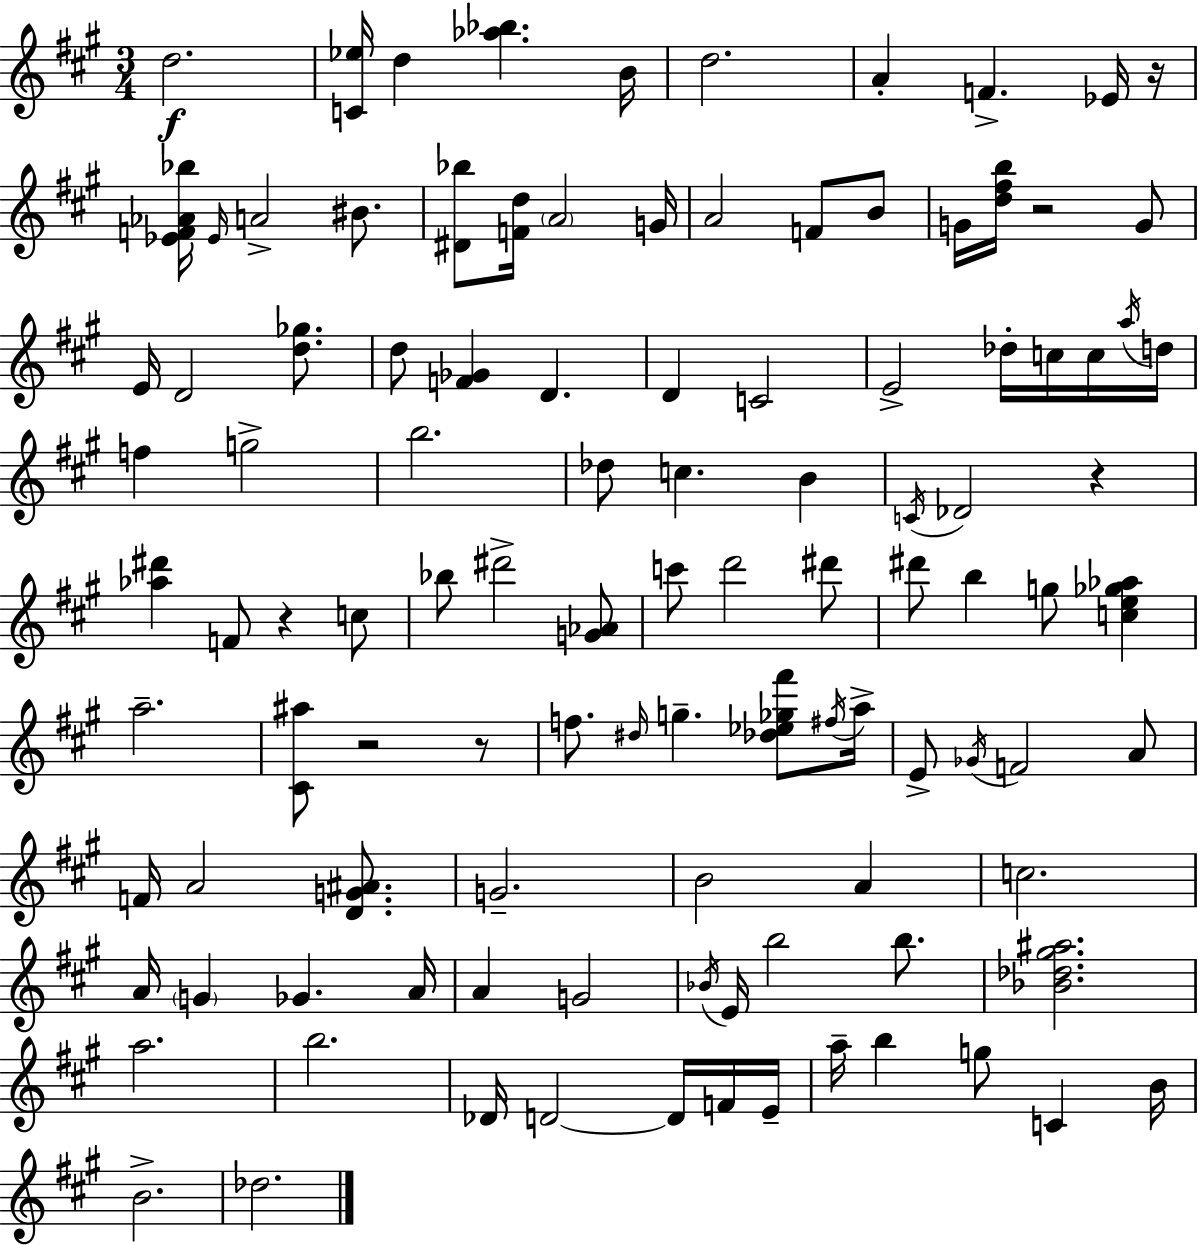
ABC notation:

X:1
T:
M:3/4
L:1/8
K:A
!f!d6 | [=C_e]/2 d2 [_a_b]3 =B/2 | d6 | .A2 !accent!=F3 _E/2 z/2 |
[_E=F_A_b]/2 {_E/2} !accent!=A4 ^B3/2 | [^D_b] [=F=d]/2 A4 =G/2 | A4 =F B | =G/2 [dfb]/2 z4 =G |
E/2 D4 [d_g]3/2 | d [=F_G]2 D3 | D2 =C4 | !accent!E4 ._d/2 =c/2 =c/2 {/a/2} =d/2 |
=f2 !accent!=g4 | b6 | _d =c3 B2 | {/=C/2} _D4 z2 |
[_a^d']2 =F z2 =c | _b !accent!^d'4 [=G_A] | =c' d'4 ^d' | ^d' b2 =g [=ce_g_a]2 |
!tenuto!a6 | [C^a] z4 z | =f3/2 {^d/2} !tenuto!=g3 [_d_e_g^f'] {/^f/2} !accent!a/2 | !accent!E {/_G/2} =F4 A |
=F/2 A4 [D=G^A]3/2 | !tenuto!=G6 | B4 A2 | =c6 |
A/2 =G2 _G3 A/2 | A2 =G4 | {/_B/2} E/2 =b4 =b3/2 | [_B_dg^a]6 |
a6 | b6 | _D/2 =D4- =D/2 =F/2 !tenuto!E/2 | !tenuto!a/2 b2 =g =C2 B/2 |
!accent!B6 | _d6 |]